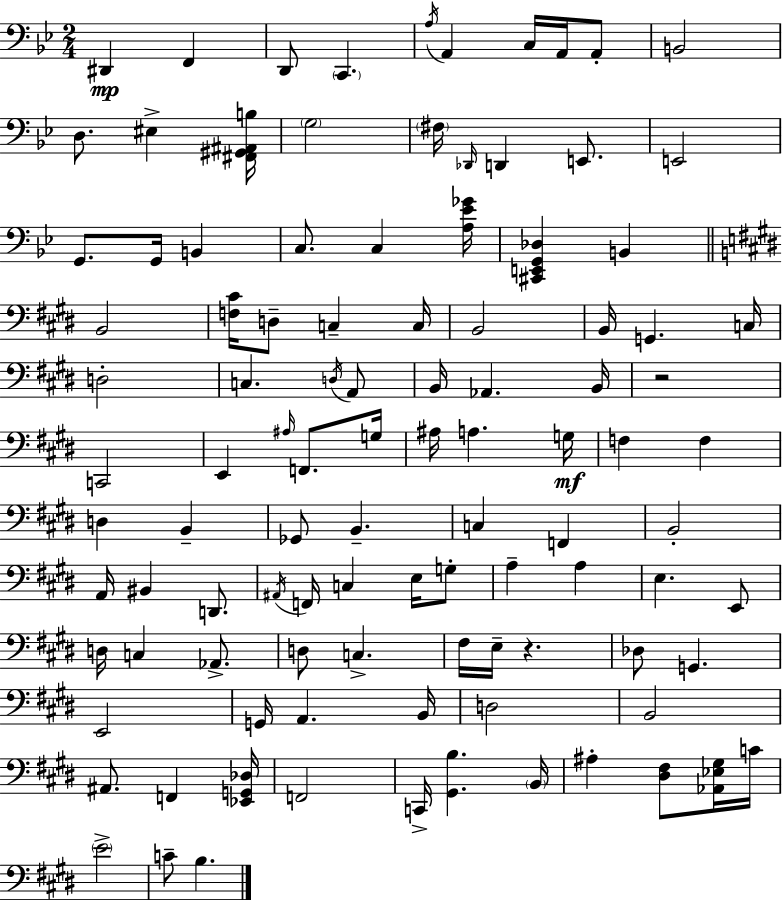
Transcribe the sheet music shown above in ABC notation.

X:1
T:
M:2/4
L:1/8
K:Bb clef=bass
!mp!^D,,2 F,,2 | D,, C,,3 | {/A,/2} A,,2 C,/2 A,,/2 .A,, | =B,,4 |
D,3/2 !accent!^E,2 [^F,,^G,,^A,,=B,]/2 | G,4 | ^F,/2 {_D,,/2} =D,,2 =E,,3/2 | =E,,4 |
G,,3/2 G,,/2 =B,,2 | C,3/2 C,2 [A,E_G]/2 | [^C,,=E,,G,,_D,]2 =B,,2 ||
K:E clef=bass
B,,4 | [=F,C]/2 !tenuto!=D, !tenuto!=C,2 =C,/2 | B,,4 | B,,/2 =G,,3 =C,/2 |
.=D,4 | =C,3 {/=D,/2} A,, | B,,/2 _A,,3 B,,/2 | z4 |
=C,,4 | E,,2 {^A,/2} =F,,3/2 =G,/2 | ^A,/2 =A,3 !mf!=G,/2 | =F,2 =F,2 |
=D,2 !tenuto!B,,2 | _G,, !tenuto!B,,3 | =C,2 =F,,2 | .B,,4 |
A,,/2 ^B,,2 =D,,3/2 | {/^A,,/2} =F,,/2 =C,2 E,/2 .=G, | !tenuto!A,2 A,2 | E,3 E,, |
=D,/2 =C,2 !accent!_A,,3/2 | =D, !accent!=C,3 | F,/2 !tenuto!E,/2 z3 | _D, =G,,3 |
E,,4 | =G,,/2 A,,3 B,,/2 | =D,4 | B,,4 |
^A,,3/2 =F,,2 [_E,,=G,,_D,]/2 | =F,,4 | !accent!=C,,/2 [G,,B,]3 B,,/2 | .^A,2 [D,F,] [_A,,_E,G,]/2 =C/2 |
!accent!E4 | !tenuto!=C B,3 |]